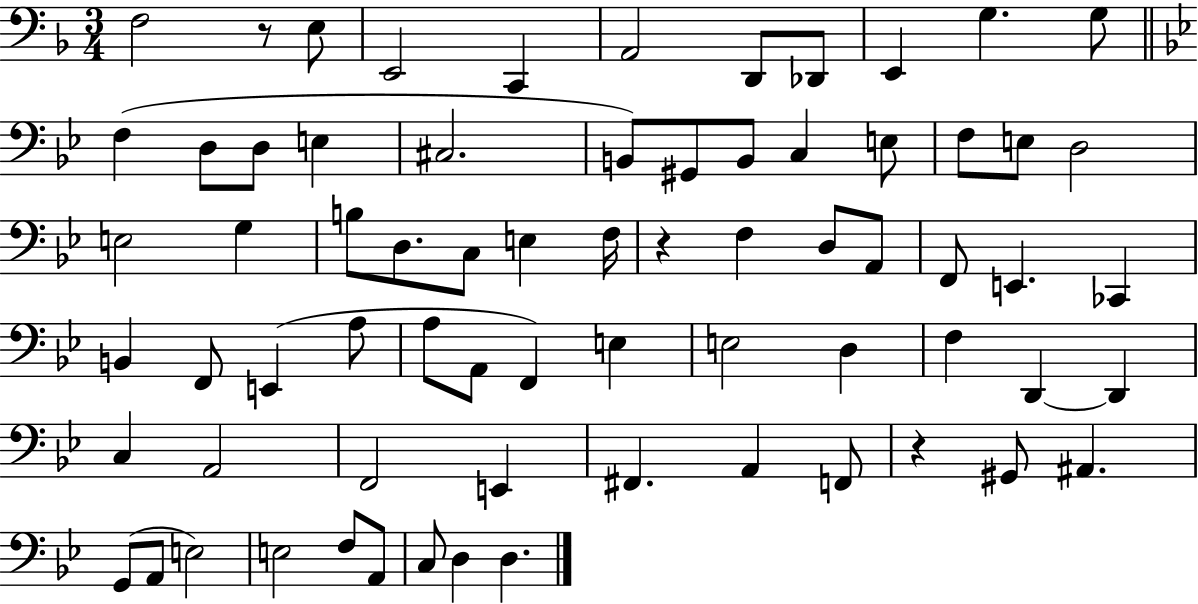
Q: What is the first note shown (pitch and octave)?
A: F3